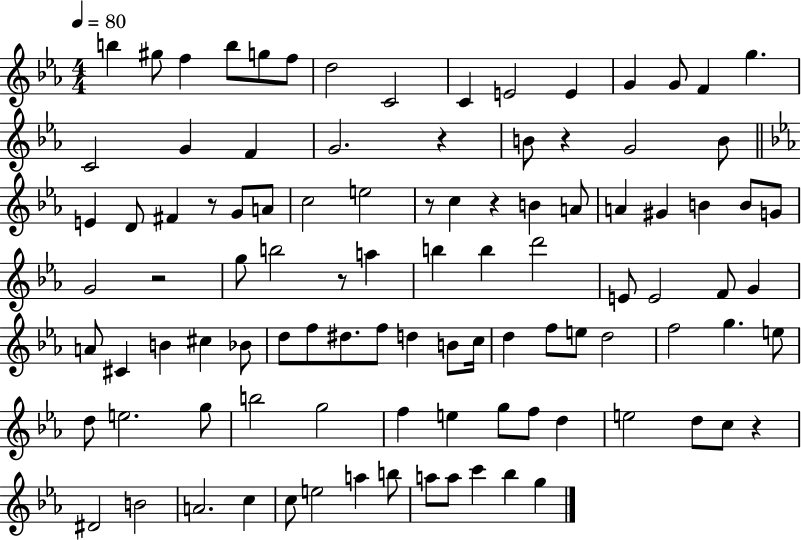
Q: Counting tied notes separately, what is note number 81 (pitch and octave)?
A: D#4